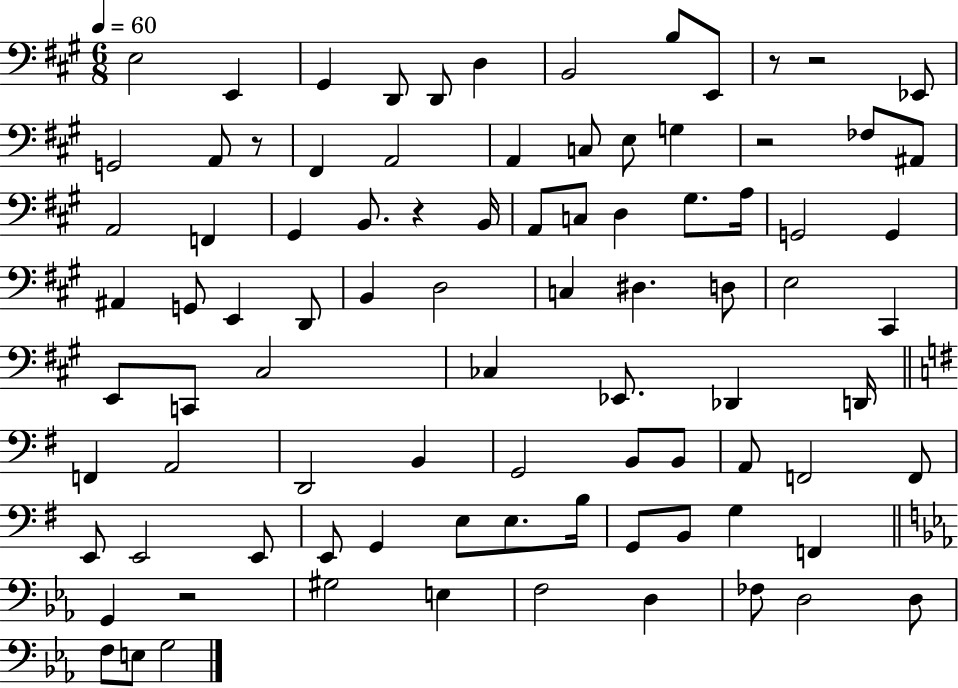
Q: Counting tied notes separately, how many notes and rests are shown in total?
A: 89